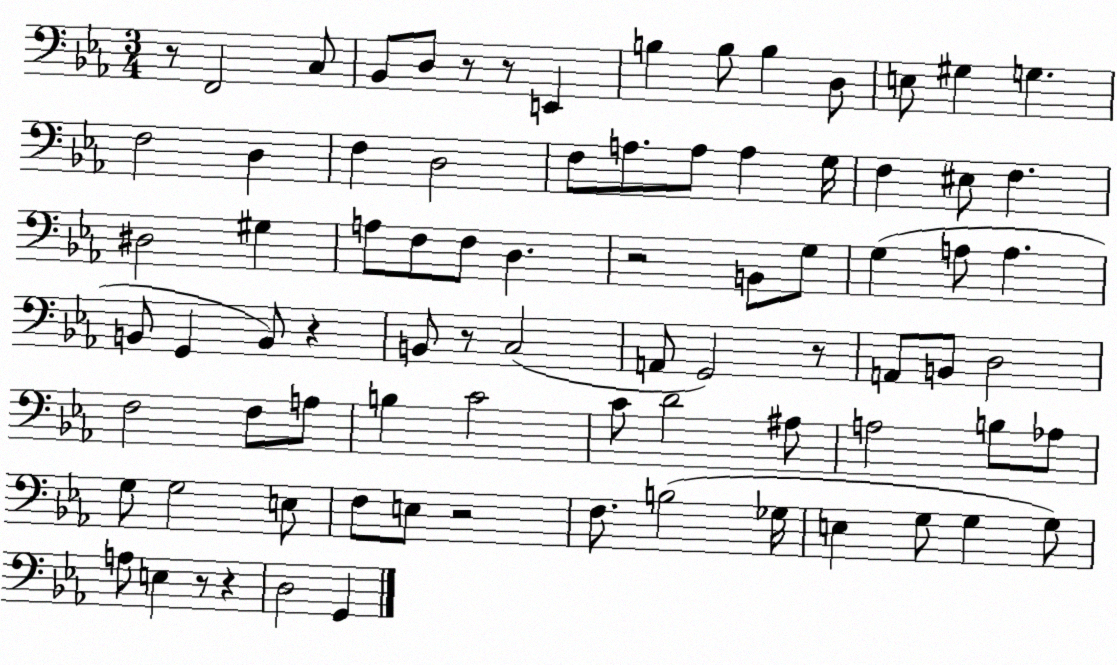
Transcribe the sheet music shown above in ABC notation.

X:1
T:
M:3/4
L:1/8
K:Eb clef=bass
z F,,4 C, | B,, D, z z =E,,2 | =B,2 =B, =B,2 D, | =E, ^G,2 =G,3 |
F,4 D,2 | F,2 D,4 | F, =A,3/2 =A, =A,2 G,/2 | F,2 ^E, F,3 |
^D,4 ^G,2 | =A, F, F, D,3 | z4 =B,, G, | (G,2 =A, =A,3 |
=B,, G,,2 =B,,) z2 | =B,, z (C,4 | =A,, G,,4) z | =A,, =B,, D,4 |
F,4 F, =A, | =B,2 C4 | C D4 ^A, | =A,4 =B, _A, |
G, G,4 =E, | F, =E, z4 | F,3/2 (=B,4 _G,/2 | =E,2 G, G,2 G,) |
=A, =E,2 z z2 | D,4 G,,2 |]